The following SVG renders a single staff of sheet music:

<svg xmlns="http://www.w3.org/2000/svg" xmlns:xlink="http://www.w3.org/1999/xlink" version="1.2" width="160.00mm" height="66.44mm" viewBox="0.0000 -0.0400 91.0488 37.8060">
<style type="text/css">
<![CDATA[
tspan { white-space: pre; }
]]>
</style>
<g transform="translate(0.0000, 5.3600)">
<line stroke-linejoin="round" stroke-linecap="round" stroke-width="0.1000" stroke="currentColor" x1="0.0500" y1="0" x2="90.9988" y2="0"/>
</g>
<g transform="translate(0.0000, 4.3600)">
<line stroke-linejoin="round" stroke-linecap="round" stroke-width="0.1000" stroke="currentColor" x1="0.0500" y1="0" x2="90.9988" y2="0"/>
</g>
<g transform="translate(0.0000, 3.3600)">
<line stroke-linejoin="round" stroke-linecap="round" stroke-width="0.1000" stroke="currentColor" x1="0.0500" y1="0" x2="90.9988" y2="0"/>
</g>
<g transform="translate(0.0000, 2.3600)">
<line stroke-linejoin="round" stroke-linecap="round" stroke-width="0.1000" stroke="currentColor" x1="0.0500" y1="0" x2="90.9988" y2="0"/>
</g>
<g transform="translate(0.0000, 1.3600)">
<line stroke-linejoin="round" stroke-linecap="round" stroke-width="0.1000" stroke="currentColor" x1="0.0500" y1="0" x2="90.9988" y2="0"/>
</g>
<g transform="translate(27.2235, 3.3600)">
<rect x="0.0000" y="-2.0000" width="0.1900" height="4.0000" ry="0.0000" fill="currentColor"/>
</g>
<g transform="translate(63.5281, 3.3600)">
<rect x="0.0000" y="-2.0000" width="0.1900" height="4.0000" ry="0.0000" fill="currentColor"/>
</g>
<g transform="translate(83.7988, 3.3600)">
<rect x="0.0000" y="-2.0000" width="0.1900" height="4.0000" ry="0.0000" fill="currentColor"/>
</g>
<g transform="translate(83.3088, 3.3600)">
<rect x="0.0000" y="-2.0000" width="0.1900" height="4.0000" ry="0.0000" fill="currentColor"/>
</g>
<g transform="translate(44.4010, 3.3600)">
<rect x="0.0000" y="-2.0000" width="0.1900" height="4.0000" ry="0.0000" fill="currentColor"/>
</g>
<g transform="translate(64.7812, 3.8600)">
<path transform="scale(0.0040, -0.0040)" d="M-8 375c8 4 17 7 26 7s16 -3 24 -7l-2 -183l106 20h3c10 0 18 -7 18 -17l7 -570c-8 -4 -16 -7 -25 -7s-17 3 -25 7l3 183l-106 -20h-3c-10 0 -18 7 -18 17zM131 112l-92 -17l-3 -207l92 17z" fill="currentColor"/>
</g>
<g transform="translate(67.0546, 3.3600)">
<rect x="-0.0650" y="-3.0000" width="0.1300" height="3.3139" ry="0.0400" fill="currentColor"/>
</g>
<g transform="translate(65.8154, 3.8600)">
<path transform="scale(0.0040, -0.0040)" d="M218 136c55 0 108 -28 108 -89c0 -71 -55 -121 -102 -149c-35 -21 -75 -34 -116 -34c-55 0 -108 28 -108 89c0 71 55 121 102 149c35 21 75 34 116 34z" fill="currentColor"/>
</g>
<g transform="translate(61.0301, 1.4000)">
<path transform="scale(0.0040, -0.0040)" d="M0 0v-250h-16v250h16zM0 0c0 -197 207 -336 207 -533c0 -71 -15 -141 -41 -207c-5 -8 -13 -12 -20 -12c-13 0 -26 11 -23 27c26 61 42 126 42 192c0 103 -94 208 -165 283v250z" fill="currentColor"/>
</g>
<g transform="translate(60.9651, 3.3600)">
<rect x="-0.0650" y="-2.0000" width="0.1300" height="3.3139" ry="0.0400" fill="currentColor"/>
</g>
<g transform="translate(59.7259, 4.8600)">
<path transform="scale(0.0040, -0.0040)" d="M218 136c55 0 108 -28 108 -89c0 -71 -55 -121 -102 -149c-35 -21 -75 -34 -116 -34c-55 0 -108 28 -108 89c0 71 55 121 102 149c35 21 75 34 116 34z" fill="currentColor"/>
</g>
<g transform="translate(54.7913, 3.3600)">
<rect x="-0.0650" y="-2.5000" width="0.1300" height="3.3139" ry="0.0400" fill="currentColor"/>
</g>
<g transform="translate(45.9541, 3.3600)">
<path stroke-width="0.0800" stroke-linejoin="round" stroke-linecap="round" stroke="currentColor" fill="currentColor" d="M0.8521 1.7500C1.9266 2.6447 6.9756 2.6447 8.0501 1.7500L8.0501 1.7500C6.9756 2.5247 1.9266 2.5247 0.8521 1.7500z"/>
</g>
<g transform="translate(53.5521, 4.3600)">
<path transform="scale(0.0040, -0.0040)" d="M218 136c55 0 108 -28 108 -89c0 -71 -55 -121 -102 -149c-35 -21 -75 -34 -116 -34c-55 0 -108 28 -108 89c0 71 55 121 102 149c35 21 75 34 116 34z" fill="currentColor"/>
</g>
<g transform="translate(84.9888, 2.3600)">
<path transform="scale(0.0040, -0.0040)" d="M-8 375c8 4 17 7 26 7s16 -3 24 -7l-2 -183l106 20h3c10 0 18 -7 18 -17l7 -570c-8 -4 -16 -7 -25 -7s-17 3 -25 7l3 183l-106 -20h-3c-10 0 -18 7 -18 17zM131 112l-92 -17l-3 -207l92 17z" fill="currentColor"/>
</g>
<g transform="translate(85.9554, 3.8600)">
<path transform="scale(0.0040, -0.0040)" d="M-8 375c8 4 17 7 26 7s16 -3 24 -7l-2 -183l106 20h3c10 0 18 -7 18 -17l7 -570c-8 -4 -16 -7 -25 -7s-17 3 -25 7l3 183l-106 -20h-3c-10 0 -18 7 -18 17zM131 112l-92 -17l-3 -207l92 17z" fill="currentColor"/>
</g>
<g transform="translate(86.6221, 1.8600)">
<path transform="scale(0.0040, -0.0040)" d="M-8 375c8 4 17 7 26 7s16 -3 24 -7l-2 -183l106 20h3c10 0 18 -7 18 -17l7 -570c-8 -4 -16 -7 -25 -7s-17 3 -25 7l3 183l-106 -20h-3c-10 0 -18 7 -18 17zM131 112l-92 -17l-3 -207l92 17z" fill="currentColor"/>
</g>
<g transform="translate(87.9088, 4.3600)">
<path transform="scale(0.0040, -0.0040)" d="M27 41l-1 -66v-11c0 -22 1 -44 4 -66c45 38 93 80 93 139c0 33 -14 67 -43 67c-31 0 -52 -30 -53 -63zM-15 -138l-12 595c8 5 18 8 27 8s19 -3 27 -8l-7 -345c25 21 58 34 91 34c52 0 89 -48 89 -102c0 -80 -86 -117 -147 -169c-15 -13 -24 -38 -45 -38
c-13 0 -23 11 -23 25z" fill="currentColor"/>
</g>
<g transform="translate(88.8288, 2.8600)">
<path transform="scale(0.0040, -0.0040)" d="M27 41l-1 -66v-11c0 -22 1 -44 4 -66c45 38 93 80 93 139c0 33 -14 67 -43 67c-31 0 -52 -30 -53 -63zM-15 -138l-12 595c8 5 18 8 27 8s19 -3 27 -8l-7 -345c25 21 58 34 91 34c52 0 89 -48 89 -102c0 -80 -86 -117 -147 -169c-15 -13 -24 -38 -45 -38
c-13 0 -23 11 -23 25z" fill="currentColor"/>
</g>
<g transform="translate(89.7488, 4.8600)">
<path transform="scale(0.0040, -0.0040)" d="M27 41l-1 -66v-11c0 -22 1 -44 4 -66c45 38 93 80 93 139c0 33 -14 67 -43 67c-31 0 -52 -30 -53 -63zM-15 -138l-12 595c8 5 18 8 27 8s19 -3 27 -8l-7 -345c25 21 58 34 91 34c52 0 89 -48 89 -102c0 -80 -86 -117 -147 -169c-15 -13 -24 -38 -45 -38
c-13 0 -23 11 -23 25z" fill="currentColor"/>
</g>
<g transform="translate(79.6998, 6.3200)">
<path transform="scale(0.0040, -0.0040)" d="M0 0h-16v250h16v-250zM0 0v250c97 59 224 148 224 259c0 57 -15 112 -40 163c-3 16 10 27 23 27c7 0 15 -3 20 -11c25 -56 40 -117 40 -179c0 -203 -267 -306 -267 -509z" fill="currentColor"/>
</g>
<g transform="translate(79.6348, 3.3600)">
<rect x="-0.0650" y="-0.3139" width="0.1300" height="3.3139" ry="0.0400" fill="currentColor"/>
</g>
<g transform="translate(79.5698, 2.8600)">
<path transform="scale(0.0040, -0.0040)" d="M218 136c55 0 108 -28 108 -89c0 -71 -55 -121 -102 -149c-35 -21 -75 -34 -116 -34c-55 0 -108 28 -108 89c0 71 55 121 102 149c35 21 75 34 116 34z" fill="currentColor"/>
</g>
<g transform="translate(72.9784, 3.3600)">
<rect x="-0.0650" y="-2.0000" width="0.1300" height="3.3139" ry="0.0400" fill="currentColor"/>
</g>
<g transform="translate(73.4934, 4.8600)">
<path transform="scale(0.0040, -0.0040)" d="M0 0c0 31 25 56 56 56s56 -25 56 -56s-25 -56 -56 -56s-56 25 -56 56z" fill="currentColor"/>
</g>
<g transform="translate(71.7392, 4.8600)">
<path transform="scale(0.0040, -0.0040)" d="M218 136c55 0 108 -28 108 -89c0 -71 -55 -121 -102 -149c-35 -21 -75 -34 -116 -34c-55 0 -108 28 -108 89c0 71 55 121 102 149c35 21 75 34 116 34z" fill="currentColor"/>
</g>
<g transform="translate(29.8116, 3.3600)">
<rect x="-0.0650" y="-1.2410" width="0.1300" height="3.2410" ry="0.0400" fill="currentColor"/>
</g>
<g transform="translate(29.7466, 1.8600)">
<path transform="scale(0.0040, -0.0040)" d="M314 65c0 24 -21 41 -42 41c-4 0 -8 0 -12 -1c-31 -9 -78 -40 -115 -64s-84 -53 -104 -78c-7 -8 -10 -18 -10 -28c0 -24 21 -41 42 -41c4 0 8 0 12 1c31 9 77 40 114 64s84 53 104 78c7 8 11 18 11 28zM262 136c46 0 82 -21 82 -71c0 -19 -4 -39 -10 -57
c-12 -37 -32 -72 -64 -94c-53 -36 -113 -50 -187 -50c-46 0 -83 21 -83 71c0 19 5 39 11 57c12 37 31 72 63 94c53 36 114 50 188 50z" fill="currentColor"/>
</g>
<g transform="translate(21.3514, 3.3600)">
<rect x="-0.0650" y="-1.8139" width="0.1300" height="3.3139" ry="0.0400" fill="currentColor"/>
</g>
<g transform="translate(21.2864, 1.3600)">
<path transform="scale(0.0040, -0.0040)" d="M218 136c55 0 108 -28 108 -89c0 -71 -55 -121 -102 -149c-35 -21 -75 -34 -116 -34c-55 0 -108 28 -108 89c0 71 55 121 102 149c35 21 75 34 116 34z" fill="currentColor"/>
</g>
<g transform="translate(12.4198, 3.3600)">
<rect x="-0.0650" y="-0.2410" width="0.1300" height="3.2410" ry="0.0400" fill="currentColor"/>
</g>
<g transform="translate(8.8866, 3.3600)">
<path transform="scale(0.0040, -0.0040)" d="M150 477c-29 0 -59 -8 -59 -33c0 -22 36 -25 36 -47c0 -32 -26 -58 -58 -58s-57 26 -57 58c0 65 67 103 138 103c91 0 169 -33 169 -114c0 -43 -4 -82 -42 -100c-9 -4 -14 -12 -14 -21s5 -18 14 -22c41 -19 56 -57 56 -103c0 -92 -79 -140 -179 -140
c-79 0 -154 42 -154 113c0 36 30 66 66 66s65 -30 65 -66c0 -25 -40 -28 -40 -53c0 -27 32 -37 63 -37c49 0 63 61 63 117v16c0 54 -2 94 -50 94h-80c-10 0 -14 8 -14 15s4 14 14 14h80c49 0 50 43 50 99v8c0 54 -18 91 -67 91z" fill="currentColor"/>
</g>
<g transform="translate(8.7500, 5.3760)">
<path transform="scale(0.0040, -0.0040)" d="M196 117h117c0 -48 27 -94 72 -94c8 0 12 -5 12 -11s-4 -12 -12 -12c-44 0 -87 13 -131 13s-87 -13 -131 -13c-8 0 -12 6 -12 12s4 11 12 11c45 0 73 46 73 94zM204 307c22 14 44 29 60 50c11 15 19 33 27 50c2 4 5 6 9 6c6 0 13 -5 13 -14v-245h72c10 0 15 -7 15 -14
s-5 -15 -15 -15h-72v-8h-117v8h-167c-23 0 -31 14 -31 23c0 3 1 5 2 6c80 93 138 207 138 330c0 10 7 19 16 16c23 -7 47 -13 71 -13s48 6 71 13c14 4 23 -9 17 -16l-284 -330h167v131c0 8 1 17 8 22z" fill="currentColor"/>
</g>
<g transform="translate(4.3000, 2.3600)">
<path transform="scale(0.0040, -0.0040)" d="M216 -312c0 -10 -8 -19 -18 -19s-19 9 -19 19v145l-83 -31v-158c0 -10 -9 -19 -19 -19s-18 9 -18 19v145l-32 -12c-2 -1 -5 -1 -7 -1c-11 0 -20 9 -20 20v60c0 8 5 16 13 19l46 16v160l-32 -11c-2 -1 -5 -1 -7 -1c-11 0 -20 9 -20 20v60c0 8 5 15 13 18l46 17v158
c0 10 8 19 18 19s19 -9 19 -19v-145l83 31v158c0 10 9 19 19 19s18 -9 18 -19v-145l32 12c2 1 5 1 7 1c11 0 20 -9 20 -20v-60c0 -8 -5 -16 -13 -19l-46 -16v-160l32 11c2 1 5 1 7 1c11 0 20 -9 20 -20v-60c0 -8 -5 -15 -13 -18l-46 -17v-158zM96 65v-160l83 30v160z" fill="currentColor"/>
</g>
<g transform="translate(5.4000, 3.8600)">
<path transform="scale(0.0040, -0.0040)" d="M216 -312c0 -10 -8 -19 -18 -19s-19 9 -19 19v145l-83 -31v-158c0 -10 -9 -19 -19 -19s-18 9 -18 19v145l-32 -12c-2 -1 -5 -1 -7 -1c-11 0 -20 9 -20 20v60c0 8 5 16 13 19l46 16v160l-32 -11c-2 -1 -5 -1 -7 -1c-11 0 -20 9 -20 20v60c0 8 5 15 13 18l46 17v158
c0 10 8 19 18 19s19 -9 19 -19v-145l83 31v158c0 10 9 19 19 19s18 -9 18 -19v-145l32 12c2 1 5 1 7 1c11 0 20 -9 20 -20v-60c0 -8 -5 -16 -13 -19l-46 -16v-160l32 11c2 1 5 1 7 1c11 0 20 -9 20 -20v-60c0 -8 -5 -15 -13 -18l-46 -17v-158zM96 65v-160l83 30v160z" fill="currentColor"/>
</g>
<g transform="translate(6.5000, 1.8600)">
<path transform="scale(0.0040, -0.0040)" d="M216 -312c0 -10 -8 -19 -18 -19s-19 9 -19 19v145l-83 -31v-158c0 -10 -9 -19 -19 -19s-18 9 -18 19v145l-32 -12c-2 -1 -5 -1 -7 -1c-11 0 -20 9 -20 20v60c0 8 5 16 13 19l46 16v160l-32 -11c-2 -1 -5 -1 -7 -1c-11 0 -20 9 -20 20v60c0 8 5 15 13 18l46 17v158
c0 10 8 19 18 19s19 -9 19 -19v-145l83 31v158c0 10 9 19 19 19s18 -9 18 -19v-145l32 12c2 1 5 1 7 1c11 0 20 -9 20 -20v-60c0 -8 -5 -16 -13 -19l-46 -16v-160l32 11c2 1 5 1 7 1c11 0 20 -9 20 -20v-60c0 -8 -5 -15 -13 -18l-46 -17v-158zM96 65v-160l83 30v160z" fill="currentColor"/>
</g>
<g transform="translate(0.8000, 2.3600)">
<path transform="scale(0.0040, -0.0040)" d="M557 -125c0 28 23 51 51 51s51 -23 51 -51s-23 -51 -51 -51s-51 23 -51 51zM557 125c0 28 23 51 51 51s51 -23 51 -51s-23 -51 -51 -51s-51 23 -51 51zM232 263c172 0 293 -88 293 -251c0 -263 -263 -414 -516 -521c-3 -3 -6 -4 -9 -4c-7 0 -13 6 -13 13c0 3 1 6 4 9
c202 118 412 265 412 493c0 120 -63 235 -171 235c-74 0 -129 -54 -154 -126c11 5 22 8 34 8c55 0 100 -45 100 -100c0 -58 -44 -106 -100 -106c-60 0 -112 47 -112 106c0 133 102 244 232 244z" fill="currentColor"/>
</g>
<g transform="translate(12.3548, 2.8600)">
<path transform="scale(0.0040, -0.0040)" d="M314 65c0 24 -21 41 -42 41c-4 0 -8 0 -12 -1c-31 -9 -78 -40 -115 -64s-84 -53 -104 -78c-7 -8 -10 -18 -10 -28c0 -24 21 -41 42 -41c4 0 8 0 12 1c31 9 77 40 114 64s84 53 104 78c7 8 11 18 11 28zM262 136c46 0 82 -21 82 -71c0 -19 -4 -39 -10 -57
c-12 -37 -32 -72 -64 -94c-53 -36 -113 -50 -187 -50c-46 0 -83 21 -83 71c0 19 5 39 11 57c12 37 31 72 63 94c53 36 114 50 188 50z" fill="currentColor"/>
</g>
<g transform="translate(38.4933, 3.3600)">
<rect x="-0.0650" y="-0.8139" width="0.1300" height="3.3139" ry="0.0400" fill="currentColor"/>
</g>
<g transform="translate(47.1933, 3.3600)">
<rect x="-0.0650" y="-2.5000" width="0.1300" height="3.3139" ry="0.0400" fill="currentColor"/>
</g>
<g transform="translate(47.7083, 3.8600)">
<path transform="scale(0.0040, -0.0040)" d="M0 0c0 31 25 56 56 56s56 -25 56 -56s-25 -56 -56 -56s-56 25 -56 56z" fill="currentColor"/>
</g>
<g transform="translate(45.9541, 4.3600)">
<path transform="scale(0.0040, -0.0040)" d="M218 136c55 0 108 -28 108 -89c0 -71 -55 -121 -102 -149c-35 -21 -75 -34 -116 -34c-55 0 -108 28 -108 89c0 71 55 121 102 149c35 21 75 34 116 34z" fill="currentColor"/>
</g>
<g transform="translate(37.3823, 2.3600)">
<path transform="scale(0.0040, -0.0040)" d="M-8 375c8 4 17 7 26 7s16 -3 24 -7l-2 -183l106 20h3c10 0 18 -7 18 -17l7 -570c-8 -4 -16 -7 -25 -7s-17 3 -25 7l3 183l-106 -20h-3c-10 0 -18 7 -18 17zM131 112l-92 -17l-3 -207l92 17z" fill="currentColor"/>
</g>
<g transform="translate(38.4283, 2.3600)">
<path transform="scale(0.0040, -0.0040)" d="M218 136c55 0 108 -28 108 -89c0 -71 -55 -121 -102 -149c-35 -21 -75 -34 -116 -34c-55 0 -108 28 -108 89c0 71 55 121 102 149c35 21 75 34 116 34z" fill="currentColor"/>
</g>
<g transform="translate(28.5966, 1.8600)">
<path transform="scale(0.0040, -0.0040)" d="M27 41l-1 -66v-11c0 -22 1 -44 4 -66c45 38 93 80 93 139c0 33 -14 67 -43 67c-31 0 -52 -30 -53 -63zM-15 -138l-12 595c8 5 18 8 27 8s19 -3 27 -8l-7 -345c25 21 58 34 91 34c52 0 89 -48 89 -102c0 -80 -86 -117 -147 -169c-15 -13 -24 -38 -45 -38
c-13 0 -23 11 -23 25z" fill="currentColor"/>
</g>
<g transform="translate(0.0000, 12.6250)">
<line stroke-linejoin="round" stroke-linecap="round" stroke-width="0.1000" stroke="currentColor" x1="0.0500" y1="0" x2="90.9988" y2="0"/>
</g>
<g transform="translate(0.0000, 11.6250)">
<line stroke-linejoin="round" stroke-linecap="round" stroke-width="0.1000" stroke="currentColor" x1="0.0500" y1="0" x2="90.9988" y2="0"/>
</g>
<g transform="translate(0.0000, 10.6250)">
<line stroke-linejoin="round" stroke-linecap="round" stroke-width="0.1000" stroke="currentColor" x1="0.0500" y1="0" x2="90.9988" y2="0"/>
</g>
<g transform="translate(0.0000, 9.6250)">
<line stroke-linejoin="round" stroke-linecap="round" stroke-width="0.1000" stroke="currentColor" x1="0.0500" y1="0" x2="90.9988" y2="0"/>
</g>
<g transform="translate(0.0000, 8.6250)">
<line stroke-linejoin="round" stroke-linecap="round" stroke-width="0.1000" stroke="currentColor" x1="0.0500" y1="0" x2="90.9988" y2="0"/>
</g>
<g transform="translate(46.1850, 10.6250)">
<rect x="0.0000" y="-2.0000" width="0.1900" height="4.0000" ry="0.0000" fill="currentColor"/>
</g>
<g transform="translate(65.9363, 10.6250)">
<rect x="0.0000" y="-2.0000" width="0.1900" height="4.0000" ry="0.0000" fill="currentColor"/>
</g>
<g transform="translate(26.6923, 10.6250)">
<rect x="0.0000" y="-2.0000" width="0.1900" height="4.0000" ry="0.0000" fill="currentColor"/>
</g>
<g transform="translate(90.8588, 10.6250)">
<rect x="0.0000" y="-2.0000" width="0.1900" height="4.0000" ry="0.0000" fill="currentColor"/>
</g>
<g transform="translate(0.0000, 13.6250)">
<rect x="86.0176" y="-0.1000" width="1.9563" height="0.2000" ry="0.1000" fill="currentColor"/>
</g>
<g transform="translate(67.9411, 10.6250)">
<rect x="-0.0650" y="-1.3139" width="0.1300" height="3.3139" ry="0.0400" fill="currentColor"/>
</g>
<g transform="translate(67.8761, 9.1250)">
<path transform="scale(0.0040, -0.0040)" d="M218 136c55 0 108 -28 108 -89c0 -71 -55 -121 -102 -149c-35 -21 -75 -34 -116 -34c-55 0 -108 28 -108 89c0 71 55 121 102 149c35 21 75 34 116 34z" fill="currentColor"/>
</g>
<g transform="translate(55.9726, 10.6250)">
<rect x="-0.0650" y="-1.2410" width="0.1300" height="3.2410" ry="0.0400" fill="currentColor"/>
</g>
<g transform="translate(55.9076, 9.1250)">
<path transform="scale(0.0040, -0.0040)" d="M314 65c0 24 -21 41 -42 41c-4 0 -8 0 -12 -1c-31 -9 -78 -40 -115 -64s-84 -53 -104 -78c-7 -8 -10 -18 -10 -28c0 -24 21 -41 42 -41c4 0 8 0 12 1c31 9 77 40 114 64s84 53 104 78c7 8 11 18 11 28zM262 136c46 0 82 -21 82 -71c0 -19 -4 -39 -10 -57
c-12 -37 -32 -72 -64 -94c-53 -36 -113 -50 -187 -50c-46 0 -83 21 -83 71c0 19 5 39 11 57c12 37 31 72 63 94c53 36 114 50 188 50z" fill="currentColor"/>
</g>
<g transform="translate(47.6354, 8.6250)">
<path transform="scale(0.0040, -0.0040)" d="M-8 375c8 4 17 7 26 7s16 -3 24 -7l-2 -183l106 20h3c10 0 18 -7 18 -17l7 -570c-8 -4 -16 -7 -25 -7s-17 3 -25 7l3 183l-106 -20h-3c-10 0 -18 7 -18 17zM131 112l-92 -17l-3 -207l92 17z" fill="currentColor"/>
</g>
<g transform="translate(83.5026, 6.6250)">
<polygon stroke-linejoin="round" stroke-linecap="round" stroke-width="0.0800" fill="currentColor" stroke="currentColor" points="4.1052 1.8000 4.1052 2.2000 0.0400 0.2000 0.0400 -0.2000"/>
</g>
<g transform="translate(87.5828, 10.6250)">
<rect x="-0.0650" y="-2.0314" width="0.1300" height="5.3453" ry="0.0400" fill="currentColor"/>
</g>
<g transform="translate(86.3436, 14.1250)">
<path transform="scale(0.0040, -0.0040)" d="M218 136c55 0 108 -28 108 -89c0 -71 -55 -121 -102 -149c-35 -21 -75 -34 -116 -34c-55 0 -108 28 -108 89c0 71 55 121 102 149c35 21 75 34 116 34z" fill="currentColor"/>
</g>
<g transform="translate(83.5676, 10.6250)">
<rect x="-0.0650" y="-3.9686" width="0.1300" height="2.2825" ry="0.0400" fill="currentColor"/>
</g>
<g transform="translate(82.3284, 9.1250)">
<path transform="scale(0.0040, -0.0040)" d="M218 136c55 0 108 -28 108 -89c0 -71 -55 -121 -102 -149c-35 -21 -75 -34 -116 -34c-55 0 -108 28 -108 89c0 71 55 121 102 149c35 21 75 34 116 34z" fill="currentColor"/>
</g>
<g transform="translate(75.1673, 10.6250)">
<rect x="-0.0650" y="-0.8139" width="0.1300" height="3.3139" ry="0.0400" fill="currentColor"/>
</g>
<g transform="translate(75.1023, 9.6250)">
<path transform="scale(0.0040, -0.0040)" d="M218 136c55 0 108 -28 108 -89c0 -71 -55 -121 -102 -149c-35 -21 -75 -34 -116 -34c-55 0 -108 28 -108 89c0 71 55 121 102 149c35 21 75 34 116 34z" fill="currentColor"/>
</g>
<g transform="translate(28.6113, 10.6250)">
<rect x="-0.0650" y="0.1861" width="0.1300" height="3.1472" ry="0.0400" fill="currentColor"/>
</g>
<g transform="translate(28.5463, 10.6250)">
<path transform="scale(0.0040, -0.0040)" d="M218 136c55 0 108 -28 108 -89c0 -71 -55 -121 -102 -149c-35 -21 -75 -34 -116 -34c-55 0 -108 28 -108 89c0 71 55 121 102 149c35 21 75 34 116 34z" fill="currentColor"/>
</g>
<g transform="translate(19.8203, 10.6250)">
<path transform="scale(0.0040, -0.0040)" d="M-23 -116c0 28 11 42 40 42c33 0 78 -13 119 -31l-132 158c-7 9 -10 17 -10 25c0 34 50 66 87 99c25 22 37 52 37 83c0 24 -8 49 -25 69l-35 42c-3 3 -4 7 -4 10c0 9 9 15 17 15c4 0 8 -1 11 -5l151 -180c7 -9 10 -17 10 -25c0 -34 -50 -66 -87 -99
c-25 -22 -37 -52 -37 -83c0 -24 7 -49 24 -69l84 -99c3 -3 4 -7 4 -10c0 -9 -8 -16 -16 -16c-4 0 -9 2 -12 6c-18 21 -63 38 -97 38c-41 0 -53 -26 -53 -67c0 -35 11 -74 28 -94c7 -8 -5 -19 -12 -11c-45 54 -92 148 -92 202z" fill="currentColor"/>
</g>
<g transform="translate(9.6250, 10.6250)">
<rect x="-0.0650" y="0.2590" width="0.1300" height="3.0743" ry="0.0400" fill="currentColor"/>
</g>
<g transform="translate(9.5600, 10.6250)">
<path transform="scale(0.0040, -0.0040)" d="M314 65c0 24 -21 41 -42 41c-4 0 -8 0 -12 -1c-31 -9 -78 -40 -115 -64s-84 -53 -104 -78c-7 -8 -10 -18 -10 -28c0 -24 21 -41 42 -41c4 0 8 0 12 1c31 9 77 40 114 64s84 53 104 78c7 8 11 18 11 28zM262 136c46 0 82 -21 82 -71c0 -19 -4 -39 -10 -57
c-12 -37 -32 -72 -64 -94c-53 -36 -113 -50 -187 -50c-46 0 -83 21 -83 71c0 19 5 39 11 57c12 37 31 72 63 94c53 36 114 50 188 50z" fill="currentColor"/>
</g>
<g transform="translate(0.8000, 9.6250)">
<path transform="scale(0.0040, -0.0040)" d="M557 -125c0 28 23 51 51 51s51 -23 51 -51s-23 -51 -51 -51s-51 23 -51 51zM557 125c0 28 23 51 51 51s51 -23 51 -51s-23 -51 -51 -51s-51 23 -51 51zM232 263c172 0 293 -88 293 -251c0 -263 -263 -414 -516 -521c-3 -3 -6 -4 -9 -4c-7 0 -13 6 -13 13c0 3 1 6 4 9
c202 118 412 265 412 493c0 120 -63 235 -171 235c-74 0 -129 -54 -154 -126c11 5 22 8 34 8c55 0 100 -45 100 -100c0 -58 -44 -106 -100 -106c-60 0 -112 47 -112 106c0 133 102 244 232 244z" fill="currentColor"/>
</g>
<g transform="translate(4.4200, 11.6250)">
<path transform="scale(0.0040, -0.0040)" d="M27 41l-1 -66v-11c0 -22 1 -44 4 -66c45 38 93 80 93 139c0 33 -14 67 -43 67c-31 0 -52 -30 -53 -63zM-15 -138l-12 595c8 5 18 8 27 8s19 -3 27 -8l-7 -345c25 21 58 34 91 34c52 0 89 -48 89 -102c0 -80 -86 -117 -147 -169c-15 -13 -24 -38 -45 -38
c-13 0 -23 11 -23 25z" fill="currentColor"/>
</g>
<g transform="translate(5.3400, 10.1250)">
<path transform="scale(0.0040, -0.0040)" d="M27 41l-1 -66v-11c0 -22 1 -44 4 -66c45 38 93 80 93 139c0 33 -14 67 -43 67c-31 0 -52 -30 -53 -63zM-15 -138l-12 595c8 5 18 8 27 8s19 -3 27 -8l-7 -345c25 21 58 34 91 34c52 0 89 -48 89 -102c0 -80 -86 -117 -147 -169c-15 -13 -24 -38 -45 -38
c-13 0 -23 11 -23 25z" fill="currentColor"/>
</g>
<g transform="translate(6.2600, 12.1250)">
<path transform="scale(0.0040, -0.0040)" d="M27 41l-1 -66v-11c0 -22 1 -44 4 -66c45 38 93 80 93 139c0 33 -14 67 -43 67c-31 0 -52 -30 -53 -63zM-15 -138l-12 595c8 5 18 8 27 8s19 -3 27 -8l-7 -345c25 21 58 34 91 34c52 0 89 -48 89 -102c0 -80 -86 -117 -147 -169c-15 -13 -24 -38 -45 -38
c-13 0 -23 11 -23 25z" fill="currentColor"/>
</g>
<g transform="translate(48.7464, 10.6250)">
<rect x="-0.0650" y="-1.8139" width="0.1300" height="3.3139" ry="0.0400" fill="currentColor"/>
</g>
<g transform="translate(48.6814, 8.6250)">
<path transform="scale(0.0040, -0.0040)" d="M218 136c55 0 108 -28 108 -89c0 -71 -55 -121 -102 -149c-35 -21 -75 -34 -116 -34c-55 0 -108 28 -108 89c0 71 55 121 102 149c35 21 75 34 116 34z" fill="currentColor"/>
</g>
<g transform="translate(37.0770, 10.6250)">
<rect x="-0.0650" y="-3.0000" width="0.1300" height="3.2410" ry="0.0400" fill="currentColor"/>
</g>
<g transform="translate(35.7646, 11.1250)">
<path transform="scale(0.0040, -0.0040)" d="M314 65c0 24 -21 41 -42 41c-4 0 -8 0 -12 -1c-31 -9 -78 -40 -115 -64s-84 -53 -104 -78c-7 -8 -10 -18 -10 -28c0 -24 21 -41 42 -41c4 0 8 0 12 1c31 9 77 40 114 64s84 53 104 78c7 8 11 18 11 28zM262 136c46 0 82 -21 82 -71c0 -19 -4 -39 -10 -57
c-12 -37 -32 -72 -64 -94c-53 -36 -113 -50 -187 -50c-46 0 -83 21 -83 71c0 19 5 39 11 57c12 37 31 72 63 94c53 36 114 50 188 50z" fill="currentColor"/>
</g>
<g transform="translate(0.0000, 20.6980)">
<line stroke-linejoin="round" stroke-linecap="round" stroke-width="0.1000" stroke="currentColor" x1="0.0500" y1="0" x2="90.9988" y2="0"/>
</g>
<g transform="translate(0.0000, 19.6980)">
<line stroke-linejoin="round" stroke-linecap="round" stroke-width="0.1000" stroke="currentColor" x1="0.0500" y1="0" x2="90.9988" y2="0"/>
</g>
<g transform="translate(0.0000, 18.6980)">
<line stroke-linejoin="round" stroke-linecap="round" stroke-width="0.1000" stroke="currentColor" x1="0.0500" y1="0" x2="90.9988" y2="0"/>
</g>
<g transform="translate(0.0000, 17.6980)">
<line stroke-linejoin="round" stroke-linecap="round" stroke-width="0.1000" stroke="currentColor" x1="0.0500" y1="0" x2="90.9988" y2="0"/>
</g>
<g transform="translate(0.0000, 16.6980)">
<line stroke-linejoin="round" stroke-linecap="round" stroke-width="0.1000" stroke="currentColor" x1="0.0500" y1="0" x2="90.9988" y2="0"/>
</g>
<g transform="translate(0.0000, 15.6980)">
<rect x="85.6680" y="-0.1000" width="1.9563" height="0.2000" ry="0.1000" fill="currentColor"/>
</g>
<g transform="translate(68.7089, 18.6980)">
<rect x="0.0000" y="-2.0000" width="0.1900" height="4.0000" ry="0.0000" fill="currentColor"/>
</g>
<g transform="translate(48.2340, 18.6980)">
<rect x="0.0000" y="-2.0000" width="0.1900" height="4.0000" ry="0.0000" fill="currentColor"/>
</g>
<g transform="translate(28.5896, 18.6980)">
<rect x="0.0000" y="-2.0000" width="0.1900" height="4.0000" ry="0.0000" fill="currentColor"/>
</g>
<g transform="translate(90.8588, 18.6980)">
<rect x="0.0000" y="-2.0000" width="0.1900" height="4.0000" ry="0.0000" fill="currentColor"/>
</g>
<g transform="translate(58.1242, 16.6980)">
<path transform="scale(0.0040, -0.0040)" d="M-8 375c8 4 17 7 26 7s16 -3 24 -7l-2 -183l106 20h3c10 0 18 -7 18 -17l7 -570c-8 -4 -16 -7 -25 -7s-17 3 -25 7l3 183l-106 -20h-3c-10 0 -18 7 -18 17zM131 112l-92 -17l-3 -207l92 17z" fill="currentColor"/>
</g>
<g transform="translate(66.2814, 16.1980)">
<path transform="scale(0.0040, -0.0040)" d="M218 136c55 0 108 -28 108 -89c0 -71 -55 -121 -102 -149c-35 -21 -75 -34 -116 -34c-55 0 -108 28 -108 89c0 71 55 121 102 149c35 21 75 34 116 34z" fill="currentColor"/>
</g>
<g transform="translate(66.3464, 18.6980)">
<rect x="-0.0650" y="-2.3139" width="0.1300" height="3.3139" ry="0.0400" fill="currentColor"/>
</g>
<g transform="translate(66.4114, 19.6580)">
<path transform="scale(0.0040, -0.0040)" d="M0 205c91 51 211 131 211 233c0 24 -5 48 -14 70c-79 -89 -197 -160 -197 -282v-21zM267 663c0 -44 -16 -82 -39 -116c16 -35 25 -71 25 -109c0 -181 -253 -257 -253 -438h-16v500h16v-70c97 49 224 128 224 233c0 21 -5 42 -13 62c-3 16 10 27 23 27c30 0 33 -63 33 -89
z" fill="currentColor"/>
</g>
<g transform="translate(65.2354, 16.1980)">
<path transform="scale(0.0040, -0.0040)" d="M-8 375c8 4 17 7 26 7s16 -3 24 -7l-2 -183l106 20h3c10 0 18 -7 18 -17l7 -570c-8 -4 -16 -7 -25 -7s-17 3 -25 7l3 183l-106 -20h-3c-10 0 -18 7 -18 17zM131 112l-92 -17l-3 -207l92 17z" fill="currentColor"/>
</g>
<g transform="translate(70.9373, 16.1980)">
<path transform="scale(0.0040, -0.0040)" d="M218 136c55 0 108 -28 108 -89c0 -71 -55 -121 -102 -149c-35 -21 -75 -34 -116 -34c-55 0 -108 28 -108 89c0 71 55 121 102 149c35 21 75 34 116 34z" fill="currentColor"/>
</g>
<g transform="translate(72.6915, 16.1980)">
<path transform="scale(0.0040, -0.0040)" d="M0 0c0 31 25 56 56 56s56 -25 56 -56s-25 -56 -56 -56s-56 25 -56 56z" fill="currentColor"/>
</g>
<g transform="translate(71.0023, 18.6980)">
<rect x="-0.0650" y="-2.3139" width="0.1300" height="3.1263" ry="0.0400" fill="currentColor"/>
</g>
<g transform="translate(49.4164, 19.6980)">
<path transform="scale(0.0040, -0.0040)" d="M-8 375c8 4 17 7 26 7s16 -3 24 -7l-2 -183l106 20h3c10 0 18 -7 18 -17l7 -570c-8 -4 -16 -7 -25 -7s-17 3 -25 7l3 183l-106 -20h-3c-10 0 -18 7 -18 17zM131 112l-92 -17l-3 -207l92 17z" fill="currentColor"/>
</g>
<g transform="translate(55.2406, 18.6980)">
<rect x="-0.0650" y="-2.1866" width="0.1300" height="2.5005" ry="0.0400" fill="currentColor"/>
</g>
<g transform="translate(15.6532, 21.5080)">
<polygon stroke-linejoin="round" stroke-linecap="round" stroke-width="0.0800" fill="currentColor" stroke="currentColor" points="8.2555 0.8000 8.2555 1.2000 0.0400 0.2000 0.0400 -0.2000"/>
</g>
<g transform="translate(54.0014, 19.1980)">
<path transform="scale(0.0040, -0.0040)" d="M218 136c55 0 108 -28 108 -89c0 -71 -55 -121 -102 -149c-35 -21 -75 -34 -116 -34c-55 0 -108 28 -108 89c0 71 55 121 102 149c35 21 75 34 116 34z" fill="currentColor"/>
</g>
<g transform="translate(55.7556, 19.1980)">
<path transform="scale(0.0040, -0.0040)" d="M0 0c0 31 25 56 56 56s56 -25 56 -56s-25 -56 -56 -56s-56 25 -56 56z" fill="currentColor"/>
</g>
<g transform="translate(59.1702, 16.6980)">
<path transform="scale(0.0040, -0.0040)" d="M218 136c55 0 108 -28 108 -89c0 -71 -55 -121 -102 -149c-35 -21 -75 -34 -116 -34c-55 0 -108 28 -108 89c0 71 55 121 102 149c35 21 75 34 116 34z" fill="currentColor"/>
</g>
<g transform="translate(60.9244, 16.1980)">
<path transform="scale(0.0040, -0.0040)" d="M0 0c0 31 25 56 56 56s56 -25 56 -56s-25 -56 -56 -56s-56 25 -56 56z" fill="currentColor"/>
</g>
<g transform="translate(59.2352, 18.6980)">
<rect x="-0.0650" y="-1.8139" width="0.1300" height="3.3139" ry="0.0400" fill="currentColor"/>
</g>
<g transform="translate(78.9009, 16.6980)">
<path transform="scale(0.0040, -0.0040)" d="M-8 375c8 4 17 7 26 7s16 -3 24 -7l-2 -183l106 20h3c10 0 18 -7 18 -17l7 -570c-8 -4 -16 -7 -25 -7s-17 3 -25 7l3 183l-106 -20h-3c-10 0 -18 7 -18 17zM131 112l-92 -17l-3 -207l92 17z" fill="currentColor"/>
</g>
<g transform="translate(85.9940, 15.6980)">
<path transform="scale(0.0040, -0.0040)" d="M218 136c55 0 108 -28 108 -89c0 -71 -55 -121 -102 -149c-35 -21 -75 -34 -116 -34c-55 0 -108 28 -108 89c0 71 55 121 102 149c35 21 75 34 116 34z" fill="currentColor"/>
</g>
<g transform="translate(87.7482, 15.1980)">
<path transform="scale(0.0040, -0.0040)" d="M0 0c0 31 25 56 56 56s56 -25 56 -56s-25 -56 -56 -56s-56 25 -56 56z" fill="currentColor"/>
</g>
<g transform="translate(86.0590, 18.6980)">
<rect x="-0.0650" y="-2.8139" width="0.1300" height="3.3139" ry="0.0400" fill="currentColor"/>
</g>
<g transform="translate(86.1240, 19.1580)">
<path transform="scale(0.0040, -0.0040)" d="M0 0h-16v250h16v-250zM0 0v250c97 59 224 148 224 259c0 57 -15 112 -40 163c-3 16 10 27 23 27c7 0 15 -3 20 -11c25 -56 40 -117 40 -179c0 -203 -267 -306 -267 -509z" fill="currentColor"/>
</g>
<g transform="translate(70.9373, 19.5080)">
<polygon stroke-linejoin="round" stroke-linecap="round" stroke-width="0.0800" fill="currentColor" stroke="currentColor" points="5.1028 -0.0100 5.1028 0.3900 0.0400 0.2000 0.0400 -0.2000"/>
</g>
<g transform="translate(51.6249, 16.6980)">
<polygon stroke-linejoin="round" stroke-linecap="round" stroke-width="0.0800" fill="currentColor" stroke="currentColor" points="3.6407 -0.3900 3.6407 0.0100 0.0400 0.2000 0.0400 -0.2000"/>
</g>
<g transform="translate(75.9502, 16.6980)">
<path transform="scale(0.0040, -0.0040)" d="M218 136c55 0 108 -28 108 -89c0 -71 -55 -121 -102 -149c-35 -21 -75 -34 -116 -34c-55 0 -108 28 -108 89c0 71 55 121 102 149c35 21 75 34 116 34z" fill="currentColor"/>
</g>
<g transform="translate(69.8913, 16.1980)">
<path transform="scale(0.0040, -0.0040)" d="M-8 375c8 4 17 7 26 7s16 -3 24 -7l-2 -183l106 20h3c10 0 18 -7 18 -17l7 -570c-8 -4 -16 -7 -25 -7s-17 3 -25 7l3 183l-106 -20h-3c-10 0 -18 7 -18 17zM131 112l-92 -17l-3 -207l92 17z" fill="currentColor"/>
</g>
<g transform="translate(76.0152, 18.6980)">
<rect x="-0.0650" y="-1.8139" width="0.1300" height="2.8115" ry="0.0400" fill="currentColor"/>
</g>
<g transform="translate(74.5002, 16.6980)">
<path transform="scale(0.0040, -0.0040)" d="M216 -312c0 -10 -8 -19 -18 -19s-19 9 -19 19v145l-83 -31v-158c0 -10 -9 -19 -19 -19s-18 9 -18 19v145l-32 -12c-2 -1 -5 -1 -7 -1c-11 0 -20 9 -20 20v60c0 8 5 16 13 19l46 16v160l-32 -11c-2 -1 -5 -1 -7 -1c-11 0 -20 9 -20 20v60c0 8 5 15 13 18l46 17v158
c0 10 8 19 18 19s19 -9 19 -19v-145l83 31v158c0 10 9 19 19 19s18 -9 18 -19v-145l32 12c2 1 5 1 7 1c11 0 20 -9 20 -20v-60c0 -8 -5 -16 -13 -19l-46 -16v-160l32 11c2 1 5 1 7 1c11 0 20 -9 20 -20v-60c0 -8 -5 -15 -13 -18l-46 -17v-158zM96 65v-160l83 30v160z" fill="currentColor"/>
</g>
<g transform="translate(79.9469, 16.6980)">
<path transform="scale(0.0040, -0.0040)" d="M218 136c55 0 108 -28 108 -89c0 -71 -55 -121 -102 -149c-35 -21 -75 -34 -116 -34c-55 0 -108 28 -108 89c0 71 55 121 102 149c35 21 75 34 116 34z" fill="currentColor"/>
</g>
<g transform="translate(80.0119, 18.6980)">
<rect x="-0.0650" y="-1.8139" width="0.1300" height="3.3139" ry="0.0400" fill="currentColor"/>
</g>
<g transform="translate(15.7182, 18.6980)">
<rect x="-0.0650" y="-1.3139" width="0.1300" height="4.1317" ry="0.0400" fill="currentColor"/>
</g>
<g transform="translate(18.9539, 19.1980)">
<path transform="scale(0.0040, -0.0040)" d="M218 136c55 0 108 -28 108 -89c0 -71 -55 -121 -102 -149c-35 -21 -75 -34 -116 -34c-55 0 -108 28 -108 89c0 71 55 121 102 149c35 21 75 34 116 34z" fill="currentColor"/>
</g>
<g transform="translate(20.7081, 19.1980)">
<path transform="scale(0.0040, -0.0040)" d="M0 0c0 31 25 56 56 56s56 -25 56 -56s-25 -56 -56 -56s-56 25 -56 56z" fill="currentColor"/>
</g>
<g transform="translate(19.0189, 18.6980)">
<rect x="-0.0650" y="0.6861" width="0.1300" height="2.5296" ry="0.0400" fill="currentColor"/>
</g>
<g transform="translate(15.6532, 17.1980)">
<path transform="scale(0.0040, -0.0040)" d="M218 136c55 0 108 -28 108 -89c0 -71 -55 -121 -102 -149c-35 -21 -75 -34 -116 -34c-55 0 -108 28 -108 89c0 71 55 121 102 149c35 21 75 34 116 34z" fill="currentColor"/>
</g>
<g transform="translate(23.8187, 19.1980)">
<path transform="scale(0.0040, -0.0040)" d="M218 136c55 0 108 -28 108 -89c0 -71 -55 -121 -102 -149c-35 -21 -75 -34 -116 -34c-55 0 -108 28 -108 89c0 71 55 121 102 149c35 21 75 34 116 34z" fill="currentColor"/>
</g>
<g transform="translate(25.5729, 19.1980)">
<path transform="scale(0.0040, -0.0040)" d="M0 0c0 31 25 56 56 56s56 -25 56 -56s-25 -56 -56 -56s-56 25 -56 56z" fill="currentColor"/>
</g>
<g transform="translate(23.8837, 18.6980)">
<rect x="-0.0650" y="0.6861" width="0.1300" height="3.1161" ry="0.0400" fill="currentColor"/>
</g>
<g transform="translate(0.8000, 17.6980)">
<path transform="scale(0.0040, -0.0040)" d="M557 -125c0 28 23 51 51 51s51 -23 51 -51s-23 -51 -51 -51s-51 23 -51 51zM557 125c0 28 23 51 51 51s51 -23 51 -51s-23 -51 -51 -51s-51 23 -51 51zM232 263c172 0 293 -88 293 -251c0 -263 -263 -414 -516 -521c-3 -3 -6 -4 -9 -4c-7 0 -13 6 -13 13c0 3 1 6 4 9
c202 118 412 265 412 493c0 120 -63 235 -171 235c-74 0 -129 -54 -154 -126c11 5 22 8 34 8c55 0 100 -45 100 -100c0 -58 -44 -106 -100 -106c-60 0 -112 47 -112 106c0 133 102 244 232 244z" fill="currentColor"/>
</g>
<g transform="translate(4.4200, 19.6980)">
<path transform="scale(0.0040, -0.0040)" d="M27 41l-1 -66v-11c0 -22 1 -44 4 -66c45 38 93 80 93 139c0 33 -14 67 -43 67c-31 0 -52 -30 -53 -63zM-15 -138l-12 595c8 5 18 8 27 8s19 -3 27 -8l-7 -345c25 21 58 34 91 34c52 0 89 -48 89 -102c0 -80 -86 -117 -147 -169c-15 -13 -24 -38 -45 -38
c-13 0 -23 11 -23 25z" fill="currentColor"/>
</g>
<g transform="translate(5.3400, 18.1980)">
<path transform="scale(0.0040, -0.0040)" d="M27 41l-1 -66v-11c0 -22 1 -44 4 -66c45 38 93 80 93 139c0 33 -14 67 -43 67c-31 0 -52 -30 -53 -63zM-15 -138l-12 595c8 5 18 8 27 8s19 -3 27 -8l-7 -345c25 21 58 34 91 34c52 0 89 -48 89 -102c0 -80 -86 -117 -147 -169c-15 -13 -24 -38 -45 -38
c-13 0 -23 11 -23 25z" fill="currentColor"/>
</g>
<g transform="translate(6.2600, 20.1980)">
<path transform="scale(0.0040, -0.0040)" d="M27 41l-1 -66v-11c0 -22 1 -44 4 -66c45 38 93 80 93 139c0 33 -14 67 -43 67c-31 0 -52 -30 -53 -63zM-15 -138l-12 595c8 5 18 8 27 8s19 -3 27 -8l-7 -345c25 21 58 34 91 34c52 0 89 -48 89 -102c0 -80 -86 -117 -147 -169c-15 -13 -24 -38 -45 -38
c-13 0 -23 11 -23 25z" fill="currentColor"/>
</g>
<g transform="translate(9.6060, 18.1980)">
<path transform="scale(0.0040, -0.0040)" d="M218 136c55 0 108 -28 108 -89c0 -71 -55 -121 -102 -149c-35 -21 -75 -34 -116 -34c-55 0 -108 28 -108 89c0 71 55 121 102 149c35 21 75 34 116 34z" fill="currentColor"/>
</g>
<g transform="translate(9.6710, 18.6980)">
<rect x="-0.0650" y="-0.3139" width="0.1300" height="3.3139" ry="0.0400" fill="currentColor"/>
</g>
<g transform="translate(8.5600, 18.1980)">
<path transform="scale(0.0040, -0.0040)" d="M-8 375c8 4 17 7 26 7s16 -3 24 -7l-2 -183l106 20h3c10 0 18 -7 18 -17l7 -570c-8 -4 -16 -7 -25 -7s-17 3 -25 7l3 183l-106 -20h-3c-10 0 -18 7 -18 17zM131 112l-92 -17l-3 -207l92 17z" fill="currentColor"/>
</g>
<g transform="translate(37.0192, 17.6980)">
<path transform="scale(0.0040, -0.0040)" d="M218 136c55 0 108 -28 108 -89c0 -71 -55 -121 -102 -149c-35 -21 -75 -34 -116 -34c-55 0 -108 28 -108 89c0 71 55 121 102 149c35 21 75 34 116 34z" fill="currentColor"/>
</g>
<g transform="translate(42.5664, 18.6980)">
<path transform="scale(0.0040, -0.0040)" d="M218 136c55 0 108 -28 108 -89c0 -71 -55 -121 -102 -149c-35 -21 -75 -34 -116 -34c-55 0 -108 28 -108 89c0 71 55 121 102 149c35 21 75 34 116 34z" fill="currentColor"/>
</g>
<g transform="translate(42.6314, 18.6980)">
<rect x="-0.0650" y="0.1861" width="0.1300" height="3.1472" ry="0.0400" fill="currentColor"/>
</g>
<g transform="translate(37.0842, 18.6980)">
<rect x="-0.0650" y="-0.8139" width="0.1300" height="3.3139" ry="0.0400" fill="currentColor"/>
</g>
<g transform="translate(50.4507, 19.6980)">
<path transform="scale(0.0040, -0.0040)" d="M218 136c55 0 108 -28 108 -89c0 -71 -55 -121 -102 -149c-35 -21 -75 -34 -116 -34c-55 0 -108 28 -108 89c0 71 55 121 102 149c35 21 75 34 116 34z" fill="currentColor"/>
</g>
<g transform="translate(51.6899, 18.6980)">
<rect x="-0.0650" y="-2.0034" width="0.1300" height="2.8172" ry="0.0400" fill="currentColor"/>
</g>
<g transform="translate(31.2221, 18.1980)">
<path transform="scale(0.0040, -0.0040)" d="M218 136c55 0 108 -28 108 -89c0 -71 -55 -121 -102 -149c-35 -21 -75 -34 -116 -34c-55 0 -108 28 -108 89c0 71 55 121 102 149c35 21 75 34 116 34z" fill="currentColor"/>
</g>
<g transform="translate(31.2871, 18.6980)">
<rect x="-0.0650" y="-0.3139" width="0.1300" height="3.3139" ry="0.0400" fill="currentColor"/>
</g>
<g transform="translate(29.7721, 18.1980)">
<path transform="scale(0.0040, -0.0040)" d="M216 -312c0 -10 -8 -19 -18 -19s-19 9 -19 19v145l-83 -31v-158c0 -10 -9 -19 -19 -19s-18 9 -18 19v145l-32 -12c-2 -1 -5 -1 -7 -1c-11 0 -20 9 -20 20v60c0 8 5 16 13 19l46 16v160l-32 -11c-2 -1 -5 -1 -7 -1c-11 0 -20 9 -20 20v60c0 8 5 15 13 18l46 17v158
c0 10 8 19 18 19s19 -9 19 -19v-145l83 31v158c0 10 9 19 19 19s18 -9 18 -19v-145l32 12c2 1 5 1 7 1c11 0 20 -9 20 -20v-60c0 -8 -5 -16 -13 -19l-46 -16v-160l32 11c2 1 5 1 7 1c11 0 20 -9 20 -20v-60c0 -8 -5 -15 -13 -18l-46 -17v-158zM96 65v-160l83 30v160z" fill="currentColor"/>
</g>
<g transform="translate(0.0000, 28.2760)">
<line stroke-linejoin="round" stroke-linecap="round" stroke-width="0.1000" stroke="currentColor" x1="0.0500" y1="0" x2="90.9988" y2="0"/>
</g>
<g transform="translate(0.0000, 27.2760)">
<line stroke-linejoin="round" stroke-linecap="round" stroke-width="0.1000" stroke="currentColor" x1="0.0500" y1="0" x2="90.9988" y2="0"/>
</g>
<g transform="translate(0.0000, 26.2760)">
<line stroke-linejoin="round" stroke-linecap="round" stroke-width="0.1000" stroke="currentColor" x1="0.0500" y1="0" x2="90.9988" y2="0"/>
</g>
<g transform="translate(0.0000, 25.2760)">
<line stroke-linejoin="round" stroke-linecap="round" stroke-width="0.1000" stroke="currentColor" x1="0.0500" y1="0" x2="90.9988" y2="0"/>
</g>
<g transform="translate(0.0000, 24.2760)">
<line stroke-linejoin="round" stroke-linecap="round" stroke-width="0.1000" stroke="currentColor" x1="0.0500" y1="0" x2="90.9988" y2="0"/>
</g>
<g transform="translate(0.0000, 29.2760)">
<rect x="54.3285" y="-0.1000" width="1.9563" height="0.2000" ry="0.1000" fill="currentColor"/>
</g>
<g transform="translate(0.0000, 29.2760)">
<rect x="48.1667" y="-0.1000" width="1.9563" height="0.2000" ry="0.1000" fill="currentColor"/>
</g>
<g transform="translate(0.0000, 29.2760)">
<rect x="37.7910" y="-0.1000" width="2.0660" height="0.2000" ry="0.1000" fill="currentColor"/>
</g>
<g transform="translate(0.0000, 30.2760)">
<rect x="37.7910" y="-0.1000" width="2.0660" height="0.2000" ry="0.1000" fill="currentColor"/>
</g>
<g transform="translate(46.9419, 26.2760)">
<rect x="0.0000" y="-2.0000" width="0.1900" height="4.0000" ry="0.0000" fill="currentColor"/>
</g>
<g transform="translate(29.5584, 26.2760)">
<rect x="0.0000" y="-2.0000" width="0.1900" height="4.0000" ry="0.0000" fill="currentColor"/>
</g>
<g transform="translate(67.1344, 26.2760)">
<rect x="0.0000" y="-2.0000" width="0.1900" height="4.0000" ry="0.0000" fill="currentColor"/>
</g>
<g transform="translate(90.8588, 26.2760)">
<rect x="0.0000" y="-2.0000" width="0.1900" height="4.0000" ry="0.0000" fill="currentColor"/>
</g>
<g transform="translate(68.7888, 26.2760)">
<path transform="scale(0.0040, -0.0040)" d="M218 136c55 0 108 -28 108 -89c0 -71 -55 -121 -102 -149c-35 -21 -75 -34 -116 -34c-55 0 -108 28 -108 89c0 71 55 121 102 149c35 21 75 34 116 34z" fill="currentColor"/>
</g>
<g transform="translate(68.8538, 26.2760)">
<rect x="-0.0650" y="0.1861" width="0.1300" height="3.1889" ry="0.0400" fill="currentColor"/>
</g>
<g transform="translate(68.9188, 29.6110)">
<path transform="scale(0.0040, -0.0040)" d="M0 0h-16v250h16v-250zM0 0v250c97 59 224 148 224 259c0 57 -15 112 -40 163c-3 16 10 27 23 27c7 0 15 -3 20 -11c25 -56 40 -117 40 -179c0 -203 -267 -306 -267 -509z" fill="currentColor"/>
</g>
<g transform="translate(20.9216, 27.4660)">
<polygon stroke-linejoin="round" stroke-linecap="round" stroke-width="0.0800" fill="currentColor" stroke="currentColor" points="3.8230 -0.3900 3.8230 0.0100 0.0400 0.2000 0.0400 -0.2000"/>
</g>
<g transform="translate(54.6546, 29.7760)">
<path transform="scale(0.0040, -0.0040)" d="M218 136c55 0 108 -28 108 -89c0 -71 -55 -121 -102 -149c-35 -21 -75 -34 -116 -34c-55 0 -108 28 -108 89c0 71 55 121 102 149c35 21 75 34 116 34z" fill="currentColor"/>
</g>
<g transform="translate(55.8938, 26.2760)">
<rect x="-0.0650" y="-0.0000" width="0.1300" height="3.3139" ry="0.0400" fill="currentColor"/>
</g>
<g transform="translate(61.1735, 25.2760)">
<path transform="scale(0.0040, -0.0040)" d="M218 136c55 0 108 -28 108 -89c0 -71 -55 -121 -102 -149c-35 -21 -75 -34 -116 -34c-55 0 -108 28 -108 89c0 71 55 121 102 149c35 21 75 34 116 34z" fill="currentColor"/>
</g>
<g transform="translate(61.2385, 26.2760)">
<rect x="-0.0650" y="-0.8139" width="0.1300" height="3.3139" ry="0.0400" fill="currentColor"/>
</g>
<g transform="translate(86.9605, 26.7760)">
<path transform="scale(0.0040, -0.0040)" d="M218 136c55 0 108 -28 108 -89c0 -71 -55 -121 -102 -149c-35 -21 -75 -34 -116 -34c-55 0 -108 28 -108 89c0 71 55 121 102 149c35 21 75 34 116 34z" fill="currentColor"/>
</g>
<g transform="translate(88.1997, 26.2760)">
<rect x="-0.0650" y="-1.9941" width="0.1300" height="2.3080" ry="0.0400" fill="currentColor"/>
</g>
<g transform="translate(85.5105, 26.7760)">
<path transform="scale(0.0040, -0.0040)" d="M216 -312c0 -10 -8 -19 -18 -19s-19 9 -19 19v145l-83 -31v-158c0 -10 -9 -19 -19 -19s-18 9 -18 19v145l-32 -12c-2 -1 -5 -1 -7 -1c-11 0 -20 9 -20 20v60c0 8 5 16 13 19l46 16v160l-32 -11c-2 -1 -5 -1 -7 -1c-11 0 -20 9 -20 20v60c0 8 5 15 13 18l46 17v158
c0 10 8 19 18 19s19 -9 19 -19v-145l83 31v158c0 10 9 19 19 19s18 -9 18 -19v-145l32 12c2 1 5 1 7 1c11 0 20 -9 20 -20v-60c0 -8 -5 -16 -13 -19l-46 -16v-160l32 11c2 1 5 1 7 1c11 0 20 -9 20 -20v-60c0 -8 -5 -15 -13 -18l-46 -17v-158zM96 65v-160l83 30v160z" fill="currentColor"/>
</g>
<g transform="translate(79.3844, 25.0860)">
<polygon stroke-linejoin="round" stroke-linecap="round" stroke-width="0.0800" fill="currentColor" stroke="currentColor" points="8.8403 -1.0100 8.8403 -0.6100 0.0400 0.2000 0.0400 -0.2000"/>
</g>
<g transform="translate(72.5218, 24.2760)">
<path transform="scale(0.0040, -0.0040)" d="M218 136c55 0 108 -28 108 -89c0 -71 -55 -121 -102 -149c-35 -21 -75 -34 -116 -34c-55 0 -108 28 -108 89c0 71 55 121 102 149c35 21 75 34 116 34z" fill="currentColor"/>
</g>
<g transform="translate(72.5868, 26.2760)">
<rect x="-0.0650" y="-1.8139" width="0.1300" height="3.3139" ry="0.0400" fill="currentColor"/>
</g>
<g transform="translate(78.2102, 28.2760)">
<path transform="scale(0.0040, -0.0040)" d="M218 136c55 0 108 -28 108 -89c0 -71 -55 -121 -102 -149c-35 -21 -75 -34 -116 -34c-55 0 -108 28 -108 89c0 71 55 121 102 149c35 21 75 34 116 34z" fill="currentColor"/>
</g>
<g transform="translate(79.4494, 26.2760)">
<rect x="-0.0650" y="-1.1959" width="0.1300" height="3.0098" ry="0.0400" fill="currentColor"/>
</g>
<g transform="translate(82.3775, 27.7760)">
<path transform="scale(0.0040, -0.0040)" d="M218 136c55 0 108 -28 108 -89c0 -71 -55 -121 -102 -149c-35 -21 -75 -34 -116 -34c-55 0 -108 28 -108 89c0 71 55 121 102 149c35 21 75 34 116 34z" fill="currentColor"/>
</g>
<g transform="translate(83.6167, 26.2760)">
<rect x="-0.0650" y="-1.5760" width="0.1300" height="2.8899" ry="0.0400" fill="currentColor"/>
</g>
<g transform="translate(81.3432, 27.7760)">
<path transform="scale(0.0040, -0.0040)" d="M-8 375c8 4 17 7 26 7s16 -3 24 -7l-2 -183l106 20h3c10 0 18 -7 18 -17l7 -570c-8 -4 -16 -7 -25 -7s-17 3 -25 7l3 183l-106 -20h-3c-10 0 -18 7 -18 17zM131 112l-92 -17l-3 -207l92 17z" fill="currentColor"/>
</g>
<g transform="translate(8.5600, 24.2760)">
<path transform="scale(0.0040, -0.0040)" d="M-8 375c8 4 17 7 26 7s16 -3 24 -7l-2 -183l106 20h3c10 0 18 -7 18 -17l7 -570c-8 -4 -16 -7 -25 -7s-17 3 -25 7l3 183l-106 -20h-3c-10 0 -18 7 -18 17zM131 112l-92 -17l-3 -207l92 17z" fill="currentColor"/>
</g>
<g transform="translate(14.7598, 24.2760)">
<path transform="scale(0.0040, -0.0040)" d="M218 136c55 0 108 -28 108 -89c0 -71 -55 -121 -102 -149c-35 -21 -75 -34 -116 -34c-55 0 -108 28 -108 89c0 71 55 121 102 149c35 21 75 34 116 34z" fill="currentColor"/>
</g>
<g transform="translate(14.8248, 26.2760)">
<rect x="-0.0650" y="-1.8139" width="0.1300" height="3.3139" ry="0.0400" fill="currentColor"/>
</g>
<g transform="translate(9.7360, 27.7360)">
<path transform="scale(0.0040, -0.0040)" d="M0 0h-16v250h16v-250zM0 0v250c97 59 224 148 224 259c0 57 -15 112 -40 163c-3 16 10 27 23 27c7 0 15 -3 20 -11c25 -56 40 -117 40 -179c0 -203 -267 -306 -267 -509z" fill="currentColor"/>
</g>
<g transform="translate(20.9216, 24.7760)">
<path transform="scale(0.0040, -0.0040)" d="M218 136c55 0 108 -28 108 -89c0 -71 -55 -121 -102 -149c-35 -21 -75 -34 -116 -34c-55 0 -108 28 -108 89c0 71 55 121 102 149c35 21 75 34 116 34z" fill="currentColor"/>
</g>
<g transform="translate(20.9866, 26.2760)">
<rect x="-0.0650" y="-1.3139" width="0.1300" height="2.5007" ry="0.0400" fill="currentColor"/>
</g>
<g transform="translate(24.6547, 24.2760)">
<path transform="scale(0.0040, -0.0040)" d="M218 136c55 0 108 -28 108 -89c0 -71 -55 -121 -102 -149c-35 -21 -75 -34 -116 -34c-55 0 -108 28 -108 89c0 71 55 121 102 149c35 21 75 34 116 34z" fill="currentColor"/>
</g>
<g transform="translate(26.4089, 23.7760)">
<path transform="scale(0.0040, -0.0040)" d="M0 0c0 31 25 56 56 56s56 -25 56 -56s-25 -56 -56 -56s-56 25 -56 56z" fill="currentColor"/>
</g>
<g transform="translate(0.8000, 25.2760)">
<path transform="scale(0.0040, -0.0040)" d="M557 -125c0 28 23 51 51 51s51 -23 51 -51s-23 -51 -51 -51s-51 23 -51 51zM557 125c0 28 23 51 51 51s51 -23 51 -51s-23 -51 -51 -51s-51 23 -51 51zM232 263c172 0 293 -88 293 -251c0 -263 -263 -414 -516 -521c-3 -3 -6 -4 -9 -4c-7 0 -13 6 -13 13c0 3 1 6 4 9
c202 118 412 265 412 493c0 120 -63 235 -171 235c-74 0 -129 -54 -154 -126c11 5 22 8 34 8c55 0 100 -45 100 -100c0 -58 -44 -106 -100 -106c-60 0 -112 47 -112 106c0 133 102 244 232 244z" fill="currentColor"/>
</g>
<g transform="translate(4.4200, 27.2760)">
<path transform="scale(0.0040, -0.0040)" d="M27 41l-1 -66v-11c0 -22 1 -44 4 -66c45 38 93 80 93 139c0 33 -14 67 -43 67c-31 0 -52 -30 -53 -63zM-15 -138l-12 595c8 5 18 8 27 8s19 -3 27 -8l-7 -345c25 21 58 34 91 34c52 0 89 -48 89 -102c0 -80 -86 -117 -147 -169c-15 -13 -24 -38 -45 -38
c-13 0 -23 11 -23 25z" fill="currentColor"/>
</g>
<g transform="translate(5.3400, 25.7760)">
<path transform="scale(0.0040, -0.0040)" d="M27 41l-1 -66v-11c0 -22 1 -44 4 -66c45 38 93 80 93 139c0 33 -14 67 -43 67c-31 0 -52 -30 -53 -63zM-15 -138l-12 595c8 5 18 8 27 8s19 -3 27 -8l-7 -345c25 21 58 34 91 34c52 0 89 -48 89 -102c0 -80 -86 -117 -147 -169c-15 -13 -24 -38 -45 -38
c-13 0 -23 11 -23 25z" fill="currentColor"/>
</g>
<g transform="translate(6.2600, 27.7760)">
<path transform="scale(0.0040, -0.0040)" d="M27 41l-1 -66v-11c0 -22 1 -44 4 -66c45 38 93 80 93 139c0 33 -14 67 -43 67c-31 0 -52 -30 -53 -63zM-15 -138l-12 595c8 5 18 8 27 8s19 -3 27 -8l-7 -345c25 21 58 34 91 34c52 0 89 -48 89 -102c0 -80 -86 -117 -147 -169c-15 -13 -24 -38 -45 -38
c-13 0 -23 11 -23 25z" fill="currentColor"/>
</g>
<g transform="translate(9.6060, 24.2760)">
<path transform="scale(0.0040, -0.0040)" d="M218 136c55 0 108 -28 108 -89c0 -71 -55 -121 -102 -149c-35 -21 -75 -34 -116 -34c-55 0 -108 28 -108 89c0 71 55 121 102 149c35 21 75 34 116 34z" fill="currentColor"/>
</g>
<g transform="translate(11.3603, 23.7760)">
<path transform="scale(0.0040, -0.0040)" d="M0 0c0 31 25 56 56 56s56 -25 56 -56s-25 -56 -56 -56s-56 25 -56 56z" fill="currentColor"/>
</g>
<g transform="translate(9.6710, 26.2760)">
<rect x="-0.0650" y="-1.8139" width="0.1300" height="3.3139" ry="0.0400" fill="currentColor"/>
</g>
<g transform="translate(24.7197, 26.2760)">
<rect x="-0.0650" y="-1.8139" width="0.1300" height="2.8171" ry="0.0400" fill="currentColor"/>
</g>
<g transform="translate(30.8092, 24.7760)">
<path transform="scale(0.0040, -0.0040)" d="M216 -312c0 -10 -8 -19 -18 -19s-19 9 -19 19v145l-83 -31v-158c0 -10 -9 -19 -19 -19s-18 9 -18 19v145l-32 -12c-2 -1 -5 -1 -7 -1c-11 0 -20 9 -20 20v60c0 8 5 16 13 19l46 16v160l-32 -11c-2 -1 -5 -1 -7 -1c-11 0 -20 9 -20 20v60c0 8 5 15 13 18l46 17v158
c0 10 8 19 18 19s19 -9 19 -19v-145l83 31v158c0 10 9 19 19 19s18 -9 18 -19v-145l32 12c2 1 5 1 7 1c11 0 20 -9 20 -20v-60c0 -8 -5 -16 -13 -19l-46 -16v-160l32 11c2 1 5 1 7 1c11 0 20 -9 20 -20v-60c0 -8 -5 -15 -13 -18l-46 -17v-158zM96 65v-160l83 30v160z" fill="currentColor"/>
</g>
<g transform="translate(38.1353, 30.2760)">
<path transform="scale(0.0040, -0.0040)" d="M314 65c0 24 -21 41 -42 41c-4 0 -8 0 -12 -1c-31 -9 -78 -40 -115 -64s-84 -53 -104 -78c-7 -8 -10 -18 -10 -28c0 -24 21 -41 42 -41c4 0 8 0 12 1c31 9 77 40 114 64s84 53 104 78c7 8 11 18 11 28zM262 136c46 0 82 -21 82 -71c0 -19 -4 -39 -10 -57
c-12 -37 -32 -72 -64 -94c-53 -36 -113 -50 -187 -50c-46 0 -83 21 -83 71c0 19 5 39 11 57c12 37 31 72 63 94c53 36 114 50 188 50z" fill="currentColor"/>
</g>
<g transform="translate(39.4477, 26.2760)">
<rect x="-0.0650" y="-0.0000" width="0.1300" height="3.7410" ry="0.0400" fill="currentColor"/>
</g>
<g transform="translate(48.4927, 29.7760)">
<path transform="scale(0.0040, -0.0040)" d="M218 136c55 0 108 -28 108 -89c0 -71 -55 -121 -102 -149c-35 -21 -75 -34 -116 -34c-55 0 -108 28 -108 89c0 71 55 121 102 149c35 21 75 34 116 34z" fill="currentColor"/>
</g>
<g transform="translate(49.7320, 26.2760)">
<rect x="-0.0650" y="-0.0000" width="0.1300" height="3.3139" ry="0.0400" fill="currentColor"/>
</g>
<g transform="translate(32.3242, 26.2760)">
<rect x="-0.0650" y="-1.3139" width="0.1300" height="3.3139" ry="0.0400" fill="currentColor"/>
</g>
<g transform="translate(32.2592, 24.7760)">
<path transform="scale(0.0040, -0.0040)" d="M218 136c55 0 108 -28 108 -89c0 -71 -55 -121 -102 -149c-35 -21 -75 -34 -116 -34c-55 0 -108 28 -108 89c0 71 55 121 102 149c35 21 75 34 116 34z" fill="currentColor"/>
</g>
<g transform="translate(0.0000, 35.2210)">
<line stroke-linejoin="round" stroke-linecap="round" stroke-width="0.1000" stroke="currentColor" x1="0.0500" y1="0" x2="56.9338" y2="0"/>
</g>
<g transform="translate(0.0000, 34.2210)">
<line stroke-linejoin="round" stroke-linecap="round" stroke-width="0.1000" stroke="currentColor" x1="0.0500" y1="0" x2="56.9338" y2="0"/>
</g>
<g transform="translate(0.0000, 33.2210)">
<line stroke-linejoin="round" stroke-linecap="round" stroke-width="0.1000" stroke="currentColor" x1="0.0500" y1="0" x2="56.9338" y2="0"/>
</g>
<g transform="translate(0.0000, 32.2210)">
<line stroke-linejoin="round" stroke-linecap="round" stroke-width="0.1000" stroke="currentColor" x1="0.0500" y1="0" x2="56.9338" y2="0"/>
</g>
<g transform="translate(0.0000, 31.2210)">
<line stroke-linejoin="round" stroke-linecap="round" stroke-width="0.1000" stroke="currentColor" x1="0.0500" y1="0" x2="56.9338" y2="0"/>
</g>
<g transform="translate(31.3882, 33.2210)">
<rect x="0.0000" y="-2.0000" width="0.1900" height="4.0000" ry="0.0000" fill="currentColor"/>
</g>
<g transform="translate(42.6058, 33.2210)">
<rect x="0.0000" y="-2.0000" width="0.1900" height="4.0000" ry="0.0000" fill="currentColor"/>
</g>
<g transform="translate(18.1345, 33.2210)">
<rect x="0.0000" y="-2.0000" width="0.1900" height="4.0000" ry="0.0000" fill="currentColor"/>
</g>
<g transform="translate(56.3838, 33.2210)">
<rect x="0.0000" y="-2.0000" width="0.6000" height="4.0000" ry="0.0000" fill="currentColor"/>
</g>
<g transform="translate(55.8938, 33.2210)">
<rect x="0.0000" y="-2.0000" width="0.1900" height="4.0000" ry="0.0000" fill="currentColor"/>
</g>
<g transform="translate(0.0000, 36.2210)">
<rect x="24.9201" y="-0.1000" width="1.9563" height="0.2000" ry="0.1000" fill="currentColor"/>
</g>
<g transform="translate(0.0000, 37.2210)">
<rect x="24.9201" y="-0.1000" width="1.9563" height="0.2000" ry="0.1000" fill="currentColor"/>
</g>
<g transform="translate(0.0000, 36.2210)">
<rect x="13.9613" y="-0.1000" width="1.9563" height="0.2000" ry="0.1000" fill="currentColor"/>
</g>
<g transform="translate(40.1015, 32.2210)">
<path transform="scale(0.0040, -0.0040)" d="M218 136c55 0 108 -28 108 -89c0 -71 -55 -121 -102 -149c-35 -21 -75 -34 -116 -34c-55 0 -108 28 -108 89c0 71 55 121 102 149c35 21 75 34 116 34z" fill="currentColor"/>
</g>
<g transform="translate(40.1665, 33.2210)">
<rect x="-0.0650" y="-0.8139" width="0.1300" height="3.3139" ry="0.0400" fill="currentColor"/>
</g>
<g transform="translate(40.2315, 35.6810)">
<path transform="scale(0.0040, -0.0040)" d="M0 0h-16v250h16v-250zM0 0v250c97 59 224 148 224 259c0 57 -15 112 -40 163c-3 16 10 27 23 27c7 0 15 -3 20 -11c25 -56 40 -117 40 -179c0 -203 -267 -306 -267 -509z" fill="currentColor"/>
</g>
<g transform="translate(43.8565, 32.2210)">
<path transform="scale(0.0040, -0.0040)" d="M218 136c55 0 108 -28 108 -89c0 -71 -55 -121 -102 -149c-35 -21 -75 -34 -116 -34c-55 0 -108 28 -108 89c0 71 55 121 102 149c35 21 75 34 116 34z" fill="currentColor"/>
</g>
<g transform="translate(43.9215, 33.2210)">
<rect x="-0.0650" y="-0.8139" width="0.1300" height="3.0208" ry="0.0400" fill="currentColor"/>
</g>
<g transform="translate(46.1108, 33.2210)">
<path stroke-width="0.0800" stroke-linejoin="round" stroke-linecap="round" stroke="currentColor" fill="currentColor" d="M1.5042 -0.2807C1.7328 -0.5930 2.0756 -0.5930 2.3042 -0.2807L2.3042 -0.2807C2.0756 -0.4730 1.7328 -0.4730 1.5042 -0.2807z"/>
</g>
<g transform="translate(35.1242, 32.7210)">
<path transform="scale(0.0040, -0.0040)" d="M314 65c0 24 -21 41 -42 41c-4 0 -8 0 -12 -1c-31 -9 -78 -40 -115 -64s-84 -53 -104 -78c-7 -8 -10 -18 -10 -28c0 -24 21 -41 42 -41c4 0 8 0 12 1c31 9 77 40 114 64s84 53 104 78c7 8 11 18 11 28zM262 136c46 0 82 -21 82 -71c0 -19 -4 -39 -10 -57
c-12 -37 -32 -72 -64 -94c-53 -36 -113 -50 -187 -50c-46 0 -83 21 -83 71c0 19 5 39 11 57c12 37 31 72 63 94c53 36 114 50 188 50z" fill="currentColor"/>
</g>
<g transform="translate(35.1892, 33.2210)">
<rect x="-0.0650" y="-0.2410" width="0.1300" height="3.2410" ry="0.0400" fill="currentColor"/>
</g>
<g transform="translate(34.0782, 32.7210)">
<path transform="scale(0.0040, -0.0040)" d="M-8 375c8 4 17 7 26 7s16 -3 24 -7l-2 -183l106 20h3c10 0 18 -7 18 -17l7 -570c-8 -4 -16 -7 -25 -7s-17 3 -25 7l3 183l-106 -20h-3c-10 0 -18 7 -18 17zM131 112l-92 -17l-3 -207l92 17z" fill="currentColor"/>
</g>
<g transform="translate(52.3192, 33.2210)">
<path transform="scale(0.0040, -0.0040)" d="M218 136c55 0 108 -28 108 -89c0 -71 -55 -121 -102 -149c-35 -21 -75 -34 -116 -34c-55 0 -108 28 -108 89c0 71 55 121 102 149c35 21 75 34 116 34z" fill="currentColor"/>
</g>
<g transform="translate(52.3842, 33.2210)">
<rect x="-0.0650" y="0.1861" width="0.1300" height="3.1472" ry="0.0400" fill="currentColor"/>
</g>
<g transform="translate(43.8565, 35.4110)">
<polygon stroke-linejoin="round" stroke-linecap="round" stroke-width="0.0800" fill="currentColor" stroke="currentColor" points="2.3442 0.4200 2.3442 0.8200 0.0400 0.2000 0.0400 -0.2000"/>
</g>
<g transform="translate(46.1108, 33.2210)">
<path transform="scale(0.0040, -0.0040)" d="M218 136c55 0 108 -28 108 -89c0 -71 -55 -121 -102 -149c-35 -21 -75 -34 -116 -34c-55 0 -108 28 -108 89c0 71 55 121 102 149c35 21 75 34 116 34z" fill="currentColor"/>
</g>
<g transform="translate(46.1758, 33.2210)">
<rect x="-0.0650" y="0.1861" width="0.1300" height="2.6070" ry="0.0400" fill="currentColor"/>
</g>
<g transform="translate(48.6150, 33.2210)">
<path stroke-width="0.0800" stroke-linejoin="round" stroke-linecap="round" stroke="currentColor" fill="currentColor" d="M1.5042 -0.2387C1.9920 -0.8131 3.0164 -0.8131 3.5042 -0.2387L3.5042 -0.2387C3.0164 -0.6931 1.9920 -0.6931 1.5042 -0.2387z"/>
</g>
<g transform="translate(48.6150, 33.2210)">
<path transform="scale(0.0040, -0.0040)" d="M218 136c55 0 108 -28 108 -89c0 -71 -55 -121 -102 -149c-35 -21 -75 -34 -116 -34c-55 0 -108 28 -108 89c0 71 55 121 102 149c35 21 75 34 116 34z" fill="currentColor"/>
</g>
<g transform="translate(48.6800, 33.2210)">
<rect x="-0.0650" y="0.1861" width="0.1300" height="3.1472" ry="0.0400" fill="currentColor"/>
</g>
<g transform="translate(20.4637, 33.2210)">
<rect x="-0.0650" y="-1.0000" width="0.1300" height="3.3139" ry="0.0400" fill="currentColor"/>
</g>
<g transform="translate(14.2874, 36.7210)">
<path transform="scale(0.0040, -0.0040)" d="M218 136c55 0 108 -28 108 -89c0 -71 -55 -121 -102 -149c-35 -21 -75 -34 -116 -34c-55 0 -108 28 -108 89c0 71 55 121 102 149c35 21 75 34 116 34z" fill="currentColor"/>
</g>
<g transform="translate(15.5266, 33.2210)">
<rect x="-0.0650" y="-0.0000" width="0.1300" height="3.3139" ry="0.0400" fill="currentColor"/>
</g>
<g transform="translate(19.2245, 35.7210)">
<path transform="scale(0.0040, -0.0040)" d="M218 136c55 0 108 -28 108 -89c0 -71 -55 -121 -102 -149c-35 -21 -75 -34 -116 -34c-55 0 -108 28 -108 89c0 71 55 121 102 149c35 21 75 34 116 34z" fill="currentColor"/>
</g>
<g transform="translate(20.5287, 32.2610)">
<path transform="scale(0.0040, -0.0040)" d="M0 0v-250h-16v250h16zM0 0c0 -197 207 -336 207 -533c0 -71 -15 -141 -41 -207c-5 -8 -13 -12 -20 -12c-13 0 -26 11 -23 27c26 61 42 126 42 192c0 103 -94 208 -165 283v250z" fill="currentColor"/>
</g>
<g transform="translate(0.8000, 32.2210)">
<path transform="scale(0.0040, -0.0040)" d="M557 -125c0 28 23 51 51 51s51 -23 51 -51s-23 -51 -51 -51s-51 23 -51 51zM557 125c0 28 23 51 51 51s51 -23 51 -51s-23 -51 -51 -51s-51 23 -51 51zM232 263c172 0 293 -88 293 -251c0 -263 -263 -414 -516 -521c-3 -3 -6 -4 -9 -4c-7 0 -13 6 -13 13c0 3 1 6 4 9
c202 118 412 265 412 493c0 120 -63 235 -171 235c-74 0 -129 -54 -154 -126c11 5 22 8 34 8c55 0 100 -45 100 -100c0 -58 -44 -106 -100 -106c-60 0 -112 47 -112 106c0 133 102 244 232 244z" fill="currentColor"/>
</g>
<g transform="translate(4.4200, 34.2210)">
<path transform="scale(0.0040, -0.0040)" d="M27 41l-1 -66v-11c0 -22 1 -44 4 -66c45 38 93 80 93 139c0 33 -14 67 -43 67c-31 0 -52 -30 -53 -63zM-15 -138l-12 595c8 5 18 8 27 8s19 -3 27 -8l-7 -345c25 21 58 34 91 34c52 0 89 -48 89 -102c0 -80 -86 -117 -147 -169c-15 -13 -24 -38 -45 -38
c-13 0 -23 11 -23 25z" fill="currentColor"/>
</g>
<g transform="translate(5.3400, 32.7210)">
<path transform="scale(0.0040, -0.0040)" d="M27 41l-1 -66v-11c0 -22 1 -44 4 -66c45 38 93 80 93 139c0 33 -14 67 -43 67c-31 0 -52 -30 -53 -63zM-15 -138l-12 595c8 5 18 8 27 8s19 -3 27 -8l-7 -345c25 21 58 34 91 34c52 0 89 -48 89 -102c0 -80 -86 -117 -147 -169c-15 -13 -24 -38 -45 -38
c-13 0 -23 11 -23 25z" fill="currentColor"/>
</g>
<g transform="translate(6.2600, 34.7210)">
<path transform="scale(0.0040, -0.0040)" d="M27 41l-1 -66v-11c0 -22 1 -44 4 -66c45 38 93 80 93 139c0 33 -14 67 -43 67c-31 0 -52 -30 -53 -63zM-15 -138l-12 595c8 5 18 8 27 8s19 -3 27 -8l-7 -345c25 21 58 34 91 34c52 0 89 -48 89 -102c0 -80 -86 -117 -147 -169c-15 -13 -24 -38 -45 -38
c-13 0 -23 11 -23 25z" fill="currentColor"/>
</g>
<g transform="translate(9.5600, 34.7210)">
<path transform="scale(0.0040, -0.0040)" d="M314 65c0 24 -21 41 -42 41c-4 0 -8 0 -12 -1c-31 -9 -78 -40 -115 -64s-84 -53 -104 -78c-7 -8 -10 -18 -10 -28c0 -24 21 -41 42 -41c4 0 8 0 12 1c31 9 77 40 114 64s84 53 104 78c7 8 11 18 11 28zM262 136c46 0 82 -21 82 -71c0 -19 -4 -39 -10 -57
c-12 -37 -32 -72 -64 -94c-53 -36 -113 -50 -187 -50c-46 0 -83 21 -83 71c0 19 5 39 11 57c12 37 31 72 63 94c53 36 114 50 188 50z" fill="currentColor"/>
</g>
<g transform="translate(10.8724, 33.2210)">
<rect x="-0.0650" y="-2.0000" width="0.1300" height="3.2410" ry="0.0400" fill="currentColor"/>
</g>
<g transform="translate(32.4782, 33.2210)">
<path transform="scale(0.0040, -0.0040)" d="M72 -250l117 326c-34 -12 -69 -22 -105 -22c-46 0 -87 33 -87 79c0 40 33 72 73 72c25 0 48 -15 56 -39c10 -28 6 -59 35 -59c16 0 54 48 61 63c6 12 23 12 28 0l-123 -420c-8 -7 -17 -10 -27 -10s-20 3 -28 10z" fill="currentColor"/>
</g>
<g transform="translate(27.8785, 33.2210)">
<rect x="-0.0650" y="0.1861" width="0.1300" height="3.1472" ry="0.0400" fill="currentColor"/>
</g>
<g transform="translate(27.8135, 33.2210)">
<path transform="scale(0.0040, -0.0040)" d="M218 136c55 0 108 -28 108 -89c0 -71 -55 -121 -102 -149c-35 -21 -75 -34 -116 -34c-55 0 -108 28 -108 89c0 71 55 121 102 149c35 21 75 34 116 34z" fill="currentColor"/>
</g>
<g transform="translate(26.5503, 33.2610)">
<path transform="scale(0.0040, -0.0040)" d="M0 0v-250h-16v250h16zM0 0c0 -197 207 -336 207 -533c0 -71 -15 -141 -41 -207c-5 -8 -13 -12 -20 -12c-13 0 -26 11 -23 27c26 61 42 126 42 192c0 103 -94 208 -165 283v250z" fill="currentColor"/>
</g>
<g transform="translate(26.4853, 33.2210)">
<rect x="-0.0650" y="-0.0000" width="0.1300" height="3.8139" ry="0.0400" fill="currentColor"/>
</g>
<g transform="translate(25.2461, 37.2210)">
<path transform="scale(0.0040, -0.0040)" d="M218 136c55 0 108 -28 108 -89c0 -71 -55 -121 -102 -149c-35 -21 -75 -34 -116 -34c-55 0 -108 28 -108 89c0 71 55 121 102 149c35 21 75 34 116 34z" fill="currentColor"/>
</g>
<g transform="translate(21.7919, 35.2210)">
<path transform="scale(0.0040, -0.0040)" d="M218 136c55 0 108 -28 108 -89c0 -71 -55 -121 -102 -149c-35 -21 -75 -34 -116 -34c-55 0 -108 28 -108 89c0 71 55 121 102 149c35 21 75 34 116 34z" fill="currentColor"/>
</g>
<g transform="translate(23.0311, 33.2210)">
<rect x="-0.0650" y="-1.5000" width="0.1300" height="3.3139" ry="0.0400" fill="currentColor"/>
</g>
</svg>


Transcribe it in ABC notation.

X:1
T:
M:3/4
L:1/8
K:A clef=bass
E,4 A,2 | _G,4 =F,2 | B,,3- B,,2 A,, | =C,2 A,,3 E, ||
K:Cm clef=bass
D,4 z2 | D,2 C,4 | =A,2 G,4 | G,2 F,2 G, D,, |
=E,2 G, C,3/2 C,3/2 | ^E,2 F,2 D,2 | =B,, C,3/2 =A,3 =B,/2 | =B,3/2 ^A, =A,2 C3/2 |
=A,3/2 =A,2 G, =A,3/2 | ^G,2 C,,4 | D,,2 D,,2 F,2 | D, A,2 G,, =A,, ^C, |
A,,4 D,,2 | F,, G,,2 C,, D,2 | z =E,4 F, | F, D,- D,2- D,2 |]